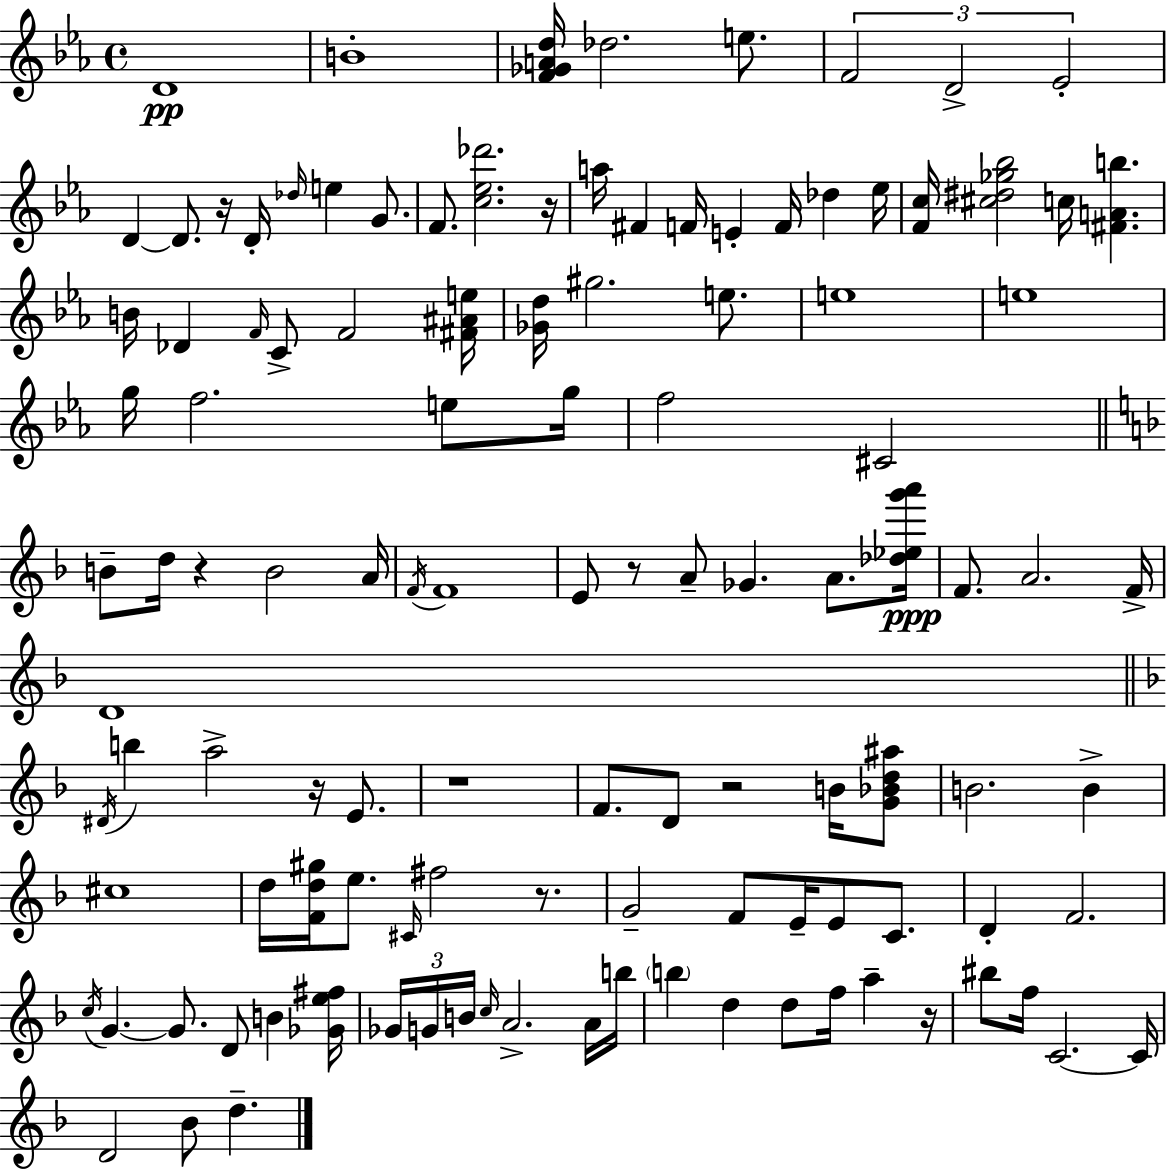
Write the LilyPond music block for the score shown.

{
  \clef treble
  \time 4/4
  \defaultTimeSignature
  \key c \minor
  d'1\pp | b'1-. | <f' ges' a' d''>16 des''2. e''8. | \tuplet 3/2 { f'2 d'2-> ees'2-. } | \break d'4~ d'8. r16 d'16-. \grace { des''16 } e''4 g'8. | f'8. <c'' ees'' des'''>2. r16 | a''16 fis'4 f'16 e'4-. f'16 des''4 ees''16 | <f' c''>16 <cis'' dis'' ges'' bes''>2 c''16 <fis' a' b''>4. | \break b'16 des'4 \grace { f'16 } c'8-> f'2 <fis' ais' e''>16 | <ges' d''>16 gis''2. e''8. | e''1 | e''1 | \break g''16 f''2. e''8 g''16 | f''2 cis'2 | \bar "||" \break \key d \minor b'8-- d''16 r4 b'2 a'16 | \acciaccatura { f'16 } f'1 | e'8 r8 a'8-- ges'4. a'8. <des'' ees'' g''' a'''>16\ppp | f'8. a'2. f'16-> | \break d'1 | \bar "||" \break \key f \major \acciaccatura { dis'16 } b''4 a''2-> r16 e'8. | r1 | f'8. d'8 r2 b'16 <g' bes' d'' ais''>8 | b'2. b'4-> | \break cis''1 | d''16 <f' d'' gis''>16 e''8. \grace { cis'16 } fis''2 r8. | g'2-- f'8 e'16-- e'8 c'8. | d'4-. f'2. | \break \acciaccatura { c''16 } g'4.~ g'8. d'8 b'4 <ges' e'' fis''>16 | \tuplet 3/2 { ges'16 g'16 b'16 } \grace { c''16 } a'2.-> a'16 b''16 | \parenthesize b''4 d''4 d''8 f''16 a''4-- r16 | bis''8 f''16 c'2.~ c'16 | \break d'2 bes'8 d''4.-- | \bar "|."
}